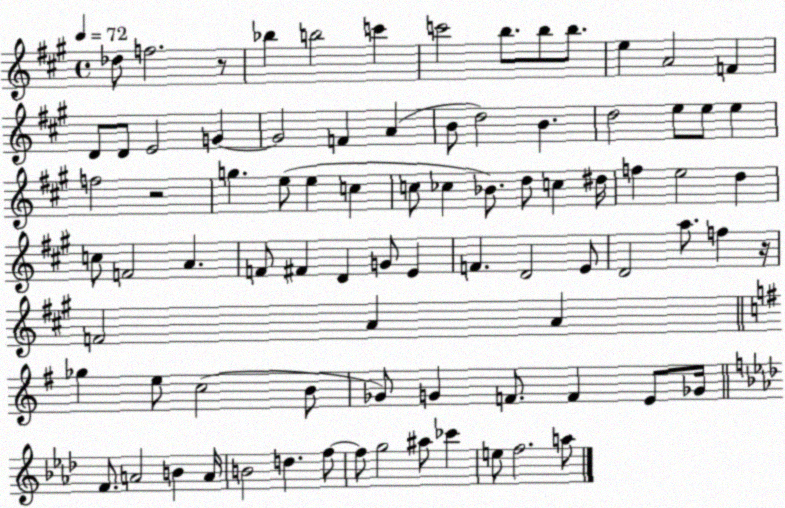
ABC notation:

X:1
T:
M:C
L:1/8
Q:1/4=72
K:A
_d =f6 z | _b2 =b4 =c'2 | =c'4 b3/2 b b3/2 | e2 A4 =F2 |
D D E4 =G2- | =G4 =F2 (A2 | B d4) B3 | d4 e e e2 |
=f4 z4 | =g3 (e e2 =c2 | =c _c2 _B3/2) d =c2 ^d/2 | =f2 e4 d2 |
=c =F4 A3 | =F ^F2 D2 =G E2 | =F3 D4 E | D4 a3/2 =f2 z/2 |
=F4 A2 A2 ||
K:Em
_g2 e (c4 B | _G) =G2 =F3/2 =F2 E _G/2 ||
K:Ab
F3/2 =A4 =B2 =A/2 | =B4 =d3 f- | f g4 ^a _c'2 | =e f6 =a |]